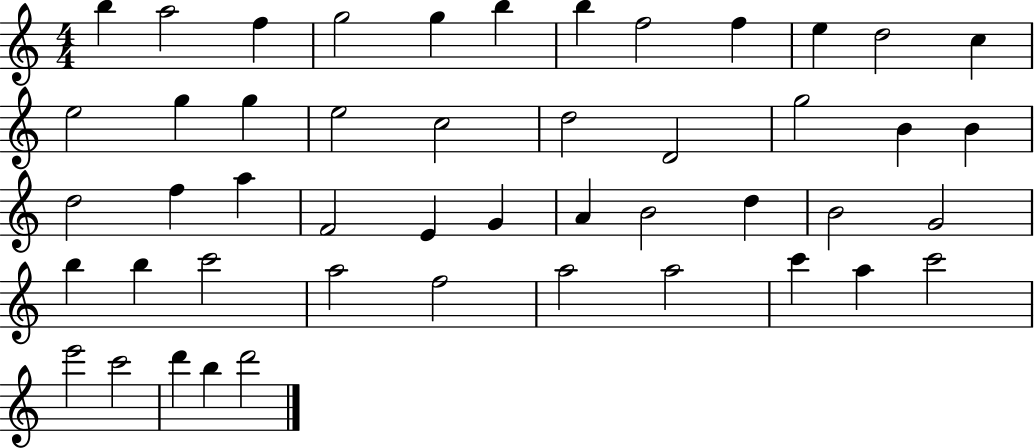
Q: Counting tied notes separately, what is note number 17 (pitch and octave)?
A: C5